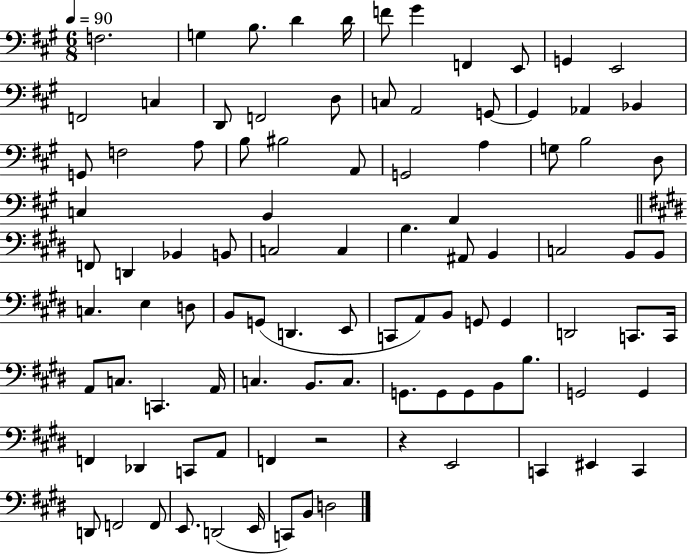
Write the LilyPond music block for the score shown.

{
  \clef bass
  \numericTimeSignature
  \time 6/8
  \key a \major
  \tempo 4 = 90
  f2. | g4 b8. d'4 d'16 | f'8 gis'4 f,4 e,8 | g,4 e,2 | \break f,2 c4 | d,8 f,2 d8 | c8 a,2 g,8~ | g,4 aes,4 bes,4 | \break g,8 f2 a8 | b8 bis2 a,8 | g,2 a4 | g8 b2 d8 | \break c4 b,4 a,4 | \bar "||" \break \key e \major f,8 d,4 bes,4 b,8 | c2 c4 | b4. ais,8 b,4 | c2 b,8 b,8 | \break c4. e4 d8 | b,8 g,8( d,4. e,8 | c,8 a,8) b,8 g,8 g,4 | d,2 c,8. c,16 | \break a,8 c8. c,4. a,16 | c4. b,8. c8. | g,8. g,8 g,8 b,8 b8. | g,2 g,4 | \break f,4 des,4 c,8 a,8 | f,4 r2 | r4 e,2 | c,4 eis,4 c,4 | \break d,8 f,2 f,8 | e,8. d,2( e,16 | c,8) b,8 d2 | \bar "|."
}